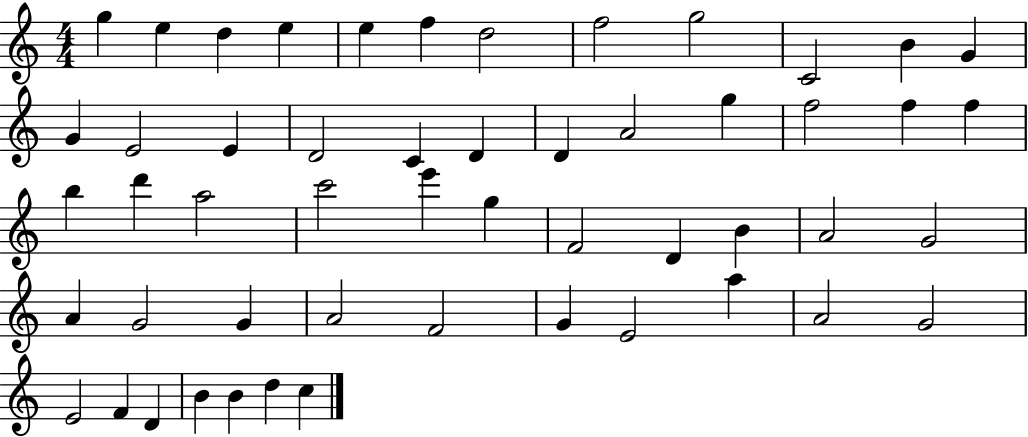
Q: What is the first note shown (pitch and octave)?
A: G5